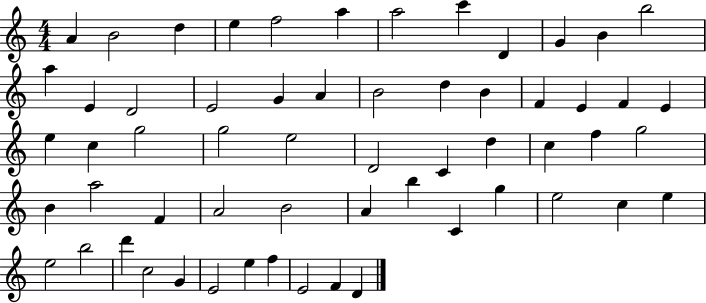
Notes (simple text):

A4/q B4/h D5/q E5/q F5/h A5/q A5/h C6/q D4/q G4/q B4/q B5/h A5/q E4/q D4/h E4/h G4/q A4/q B4/h D5/q B4/q F4/q E4/q F4/q E4/q E5/q C5/q G5/h G5/h E5/h D4/h C4/q D5/q C5/q F5/q G5/h B4/q A5/h F4/q A4/h B4/h A4/q B5/q C4/q G5/q E5/h C5/q E5/q E5/h B5/h D6/q C5/h G4/q E4/h E5/q F5/q E4/h F4/q D4/q